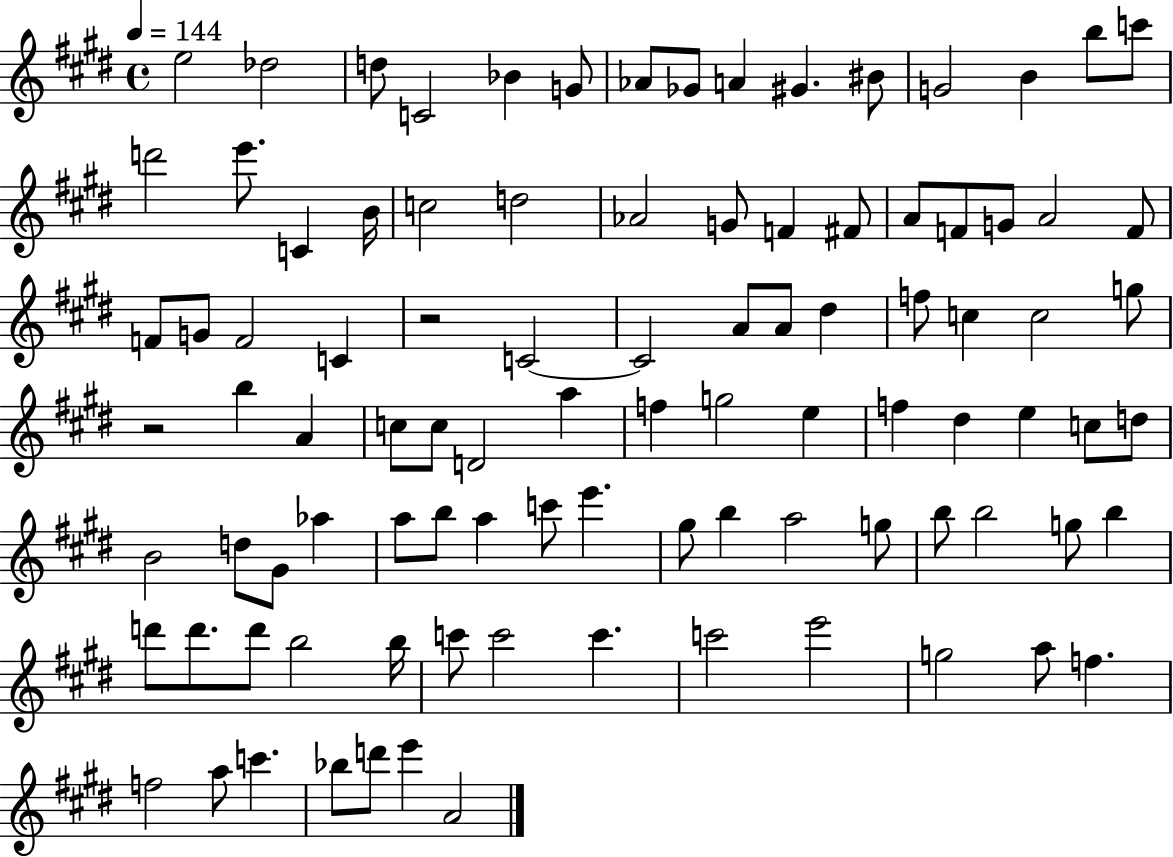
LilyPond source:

{
  \clef treble
  \time 4/4
  \defaultTimeSignature
  \key e \major
  \tempo 4 = 144
  e''2 des''2 | d''8 c'2 bes'4 g'8 | aes'8 ges'8 a'4 gis'4. bis'8 | g'2 b'4 b''8 c'''8 | \break d'''2 e'''8. c'4 b'16 | c''2 d''2 | aes'2 g'8 f'4 fis'8 | a'8 f'8 g'8 a'2 f'8 | \break f'8 g'8 f'2 c'4 | r2 c'2~ | c'2 a'8 a'8 dis''4 | f''8 c''4 c''2 g''8 | \break r2 b''4 a'4 | c''8 c''8 d'2 a''4 | f''4 g''2 e''4 | f''4 dis''4 e''4 c''8 d''8 | \break b'2 d''8 gis'8 aes''4 | a''8 b''8 a''4 c'''8 e'''4. | gis''8 b''4 a''2 g''8 | b''8 b''2 g''8 b''4 | \break d'''8 d'''8. d'''8 b''2 b''16 | c'''8 c'''2 c'''4. | c'''2 e'''2 | g''2 a''8 f''4. | \break f''2 a''8 c'''4. | bes''8 d'''8 e'''4 a'2 | \bar "|."
}